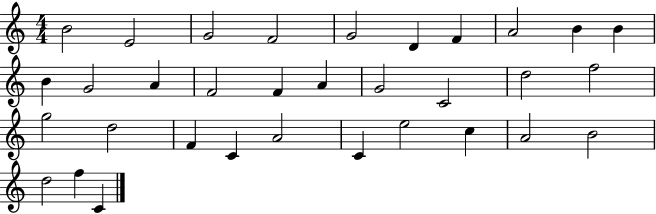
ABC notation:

X:1
T:
M:4/4
L:1/8
K:C
B4 E4 | G4 F4 | G4 D2 F2 | A4 B2 B2 |
B2 G4 A2 | F4 F2 A2 | G4 C4 | d4 f4 |
g4 d4 | F2 C2 A4 | C2 e4 c2 | A4 B4 |
d4 f2 C2 |]